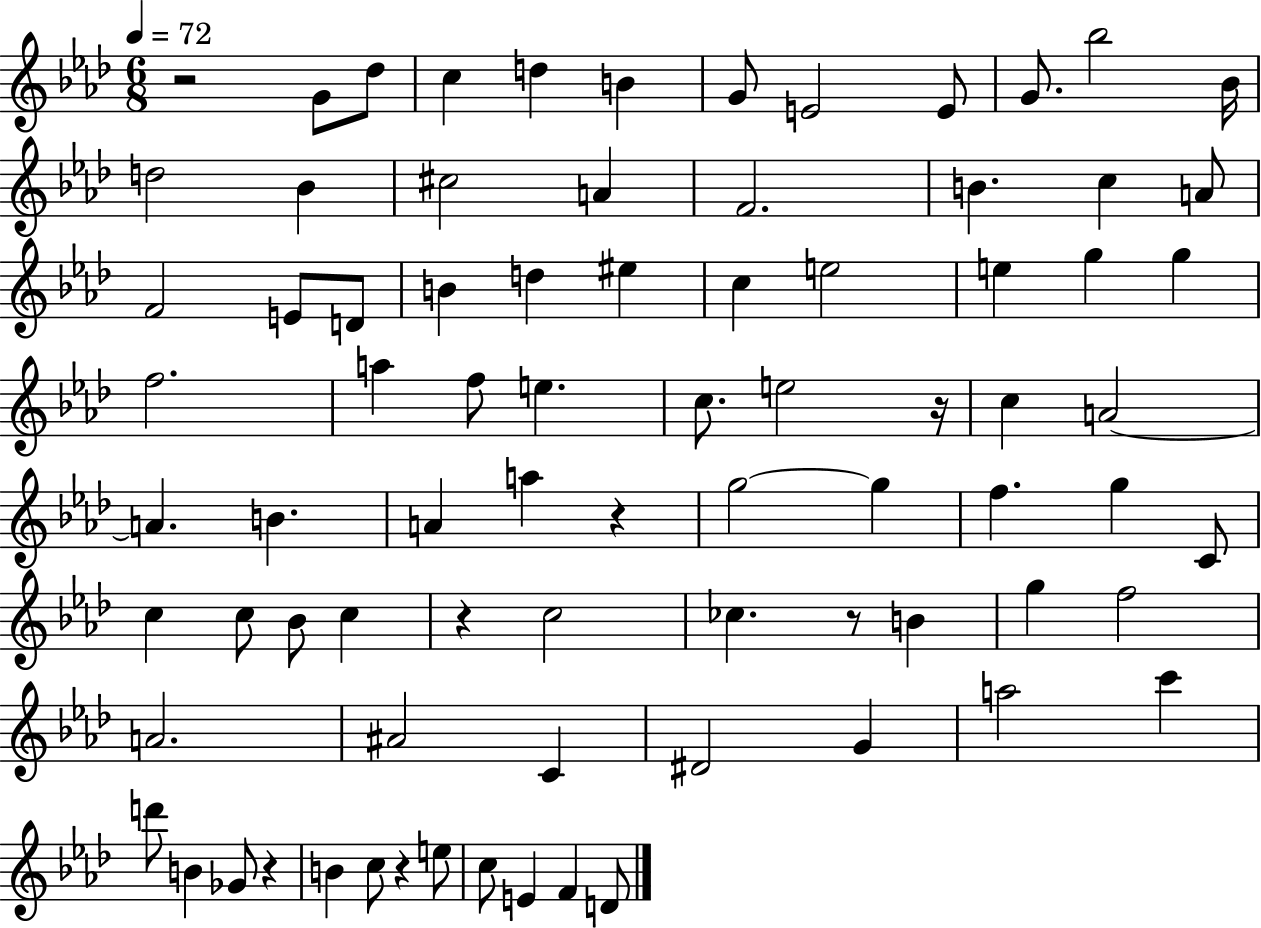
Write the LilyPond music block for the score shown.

{
  \clef treble
  \numericTimeSignature
  \time 6/8
  \key aes \major
  \tempo 4 = 72
  r2 g'8 des''8 | c''4 d''4 b'4 | g'8 e'2 e'8 | g'8. bes''2 bes'16 | \break d''2 bes'4 | cis''2 a'4 | f'2. | b'4. c''4 a'8 | \break f'2 e'8 d'8 | b'4 d''4 eis''4 | c''4 e''2 | e''4 g''4 g''4 | \break f''2. | a''4 f''8 e''4. | c''8. e''2 r16 | c''4 a'2~ | \break a'4. b'4. | a'4 a''4 r4 | g''2~ g''4 | f''4. g''4 c'8 | \break c''4 c''8 bes'8 c''4 | r4 c''2 | ces''4. r8 b'4 | g''4 f''2 | \break a'2. | ais'2 c'4 | dis'2 g'4 | a''2 c'''4 | \break d'''8 b'4 ges'8 r4 | b'4 c''8 r4 e''8 | c''8 e'4 f'4 d'8 | \bar "|."
}